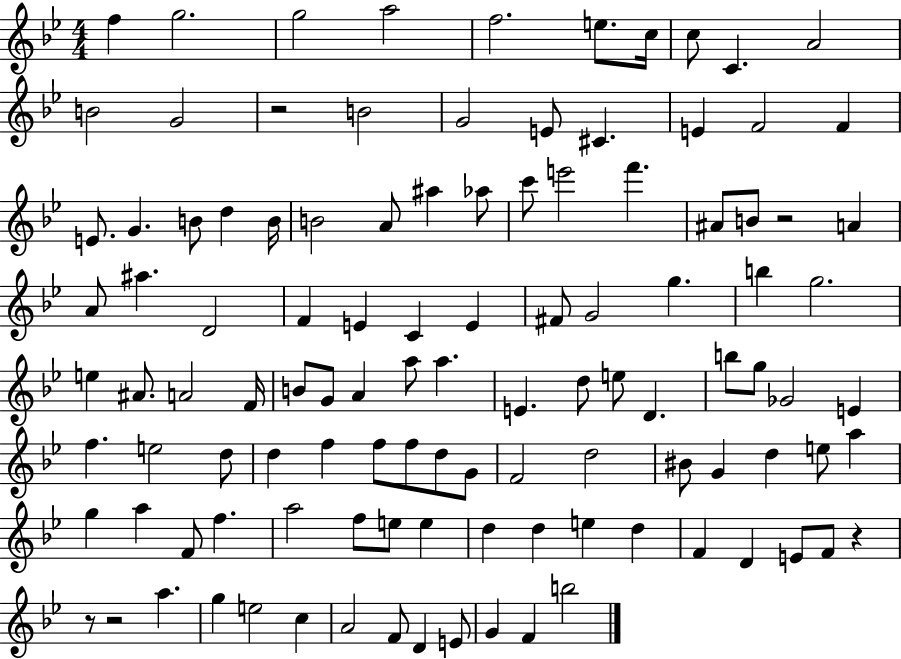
F5/q G5/h. G5/h A5/h F5/h. E5/e. C5/s C5/e C4/q. A4/h B4/h G4/h R/h B4/h G4/h E4/e C#4/q. E4/q F4/h F4/q E4/e. G4/q. B4/e D5/q B4/s B4/h A4/e A#5/q Ab5/e C6/e E6/h F6/q. A#4/e B4/e R/h A4/q A4/e A#5/q. D4/h F4/q E4/q C4/q E4/q F#4/e G4/h G5/q. B5/q G5/h. E5/q A#4/e. A4/h F4/s B4/e G4/e A4/q A5/e A5/q. E4/q. D5/e E5/e D4/q. B5/e G5/e Gb4/h E4/q F5/q. E5/h D5/e D5/q F5/q F5/e F5/e D5/e G4/e F4/h D5/h B#4/e G4/q D5/q E5/e A5/q G5/q A5/q F4/e F5/q. A5/h F5/e E5/e E5/q D5/q D5/q E5/q D5/q F4/q D4/q E4/e F4/e R/q R/e R/h A5/q. G5/q E5/h C5/q A4/h F4/e D4/q E4/e G4/q F4/q B5/h